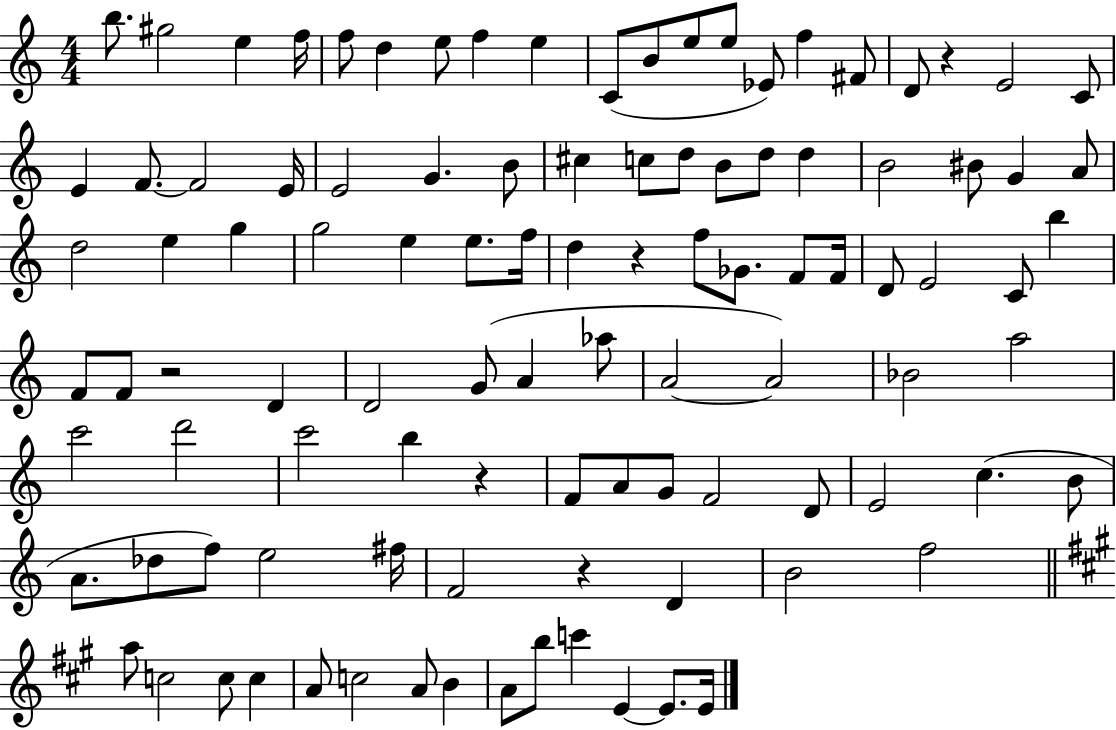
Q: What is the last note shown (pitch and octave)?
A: E4